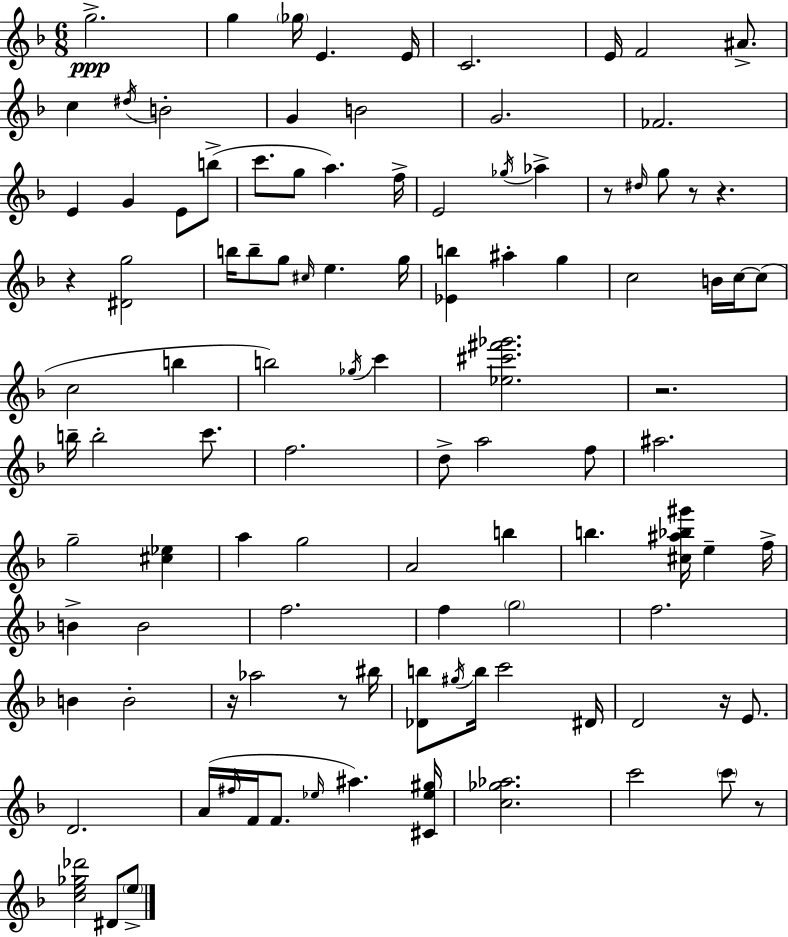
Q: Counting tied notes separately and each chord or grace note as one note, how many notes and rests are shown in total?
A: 107